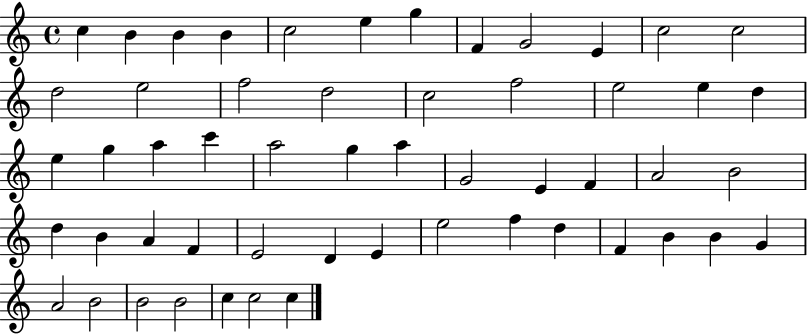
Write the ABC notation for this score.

X:1
T:
M:C
L:1/8
K:C
c2 B2 B2 B2 | c4 e2 g2 | F2 G4 E2 | c4 c4 |
d4 e4 | f4 d4 | c4 f4 | e4 e2 d2 |
e2 g2 a2 c'2 | a4 g2 a2 | G4 E2 F2 | A4 B4 |
d2 B2 A2 F2 | E4 D2 E2 | e4 f2 d2 | F2 B2 B2 G2 |
A4 B4 | B4 B4 | c2 c4 c2 |]